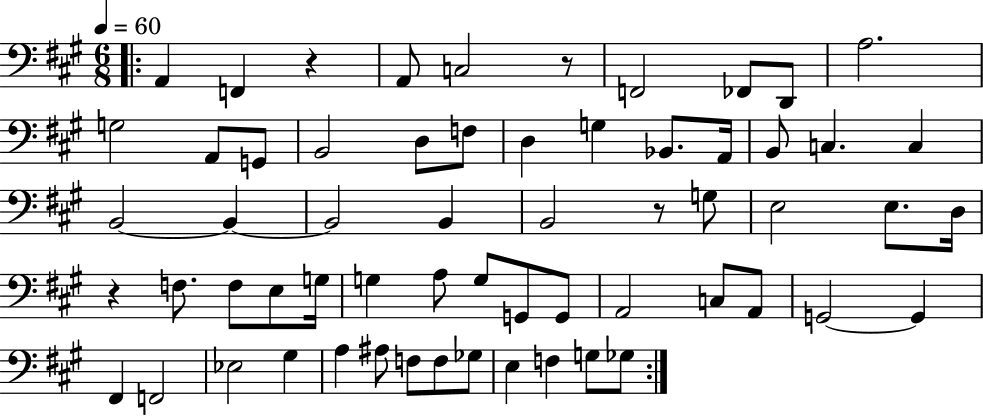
{
  \clef bass
  \numericTimeSignature
  \time 6/8
  \key a \major
  \tempo 4 = 60
  \repeat volta 2 { \bar ".|:" a,4 f,4 r4 | a,8 c2 r8 | f,2 fes,8 d,8 | a2. | \break g2 a,8 g,8 | b,2 d8 f8 | d4 g4 bes,8. a,16 | b,8 c4. c4 | \break b,2~ b,4~ | b,2 b,4 | b,2 r8 g8 | e2 e8. d16 | \break r4 f8. f8 e8 g16 | g4 a8 g8 g,8 g,8 | a,2 c8 a,8 | g,2~ g,4 | \break fis,4 f,2 | ees2 gis4 | a4 ais8 f8 f8 ges8 | e4 f4 g8 ges8 | \break }
}